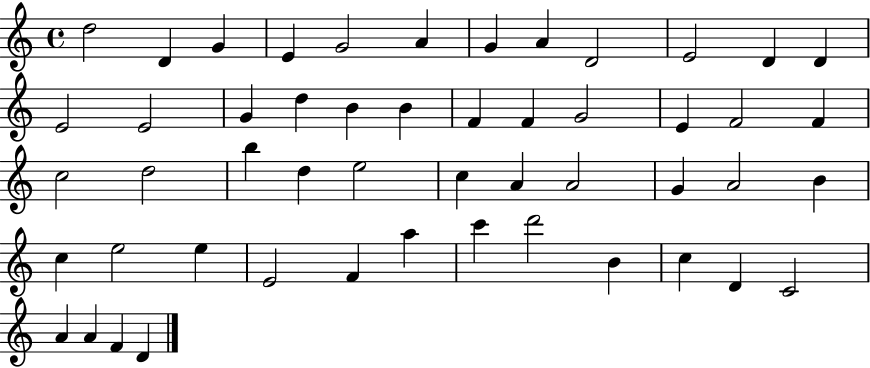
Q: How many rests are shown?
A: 0